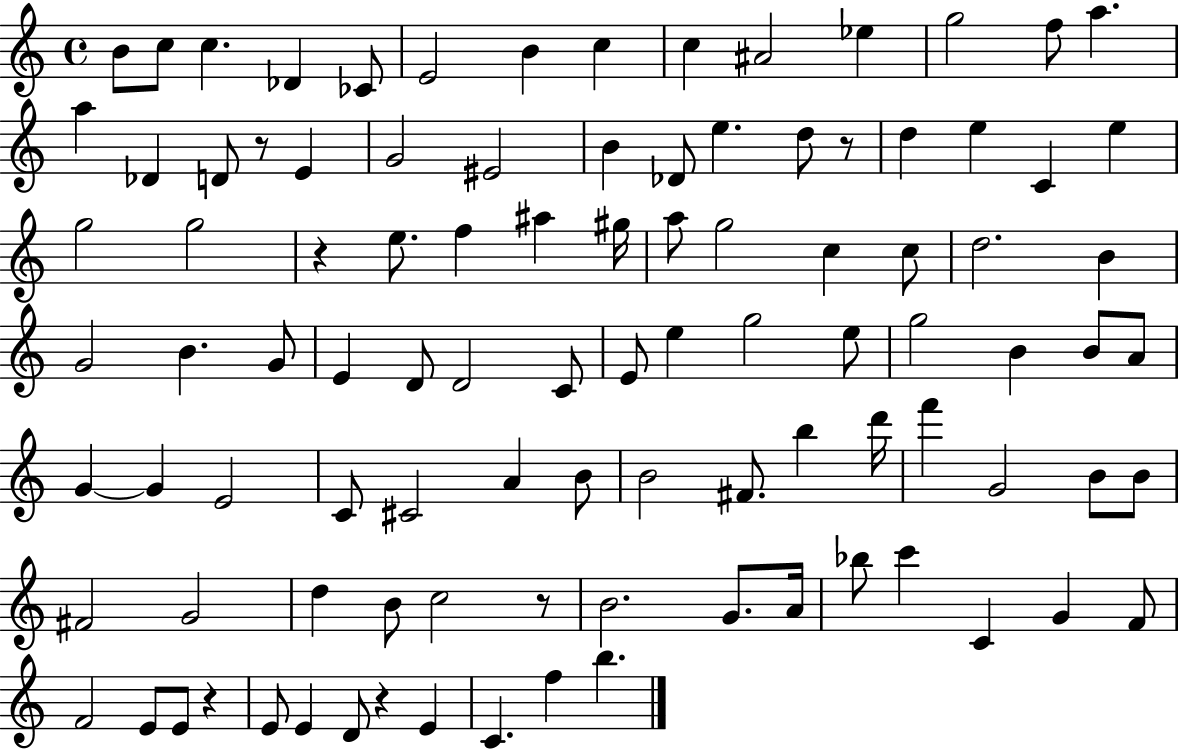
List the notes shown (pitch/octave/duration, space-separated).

B4/e C5/e C5/q. Db4/q Cb4/e E4/h B4/q C5/q C5/q A#4/h Eb5/q G5/h F5/e A5/q. A5/q Db4/q D4/e R/e E4/q G4/h E#4/h B4/q Db4/e E5/q. D5/e R/e D5/q E5/q C4/q E5/q G5/h G5/h R/q E5/e. F5/q A#5/q G#5/s A5/e G5/h C5/q C5/e D5/h. B4/q G4/h B4/q. G4/e E4/q D4/e D4/h C4/e E4/e E5/q G5/h E5/e G5/h B4/q B4/e A4/e G4/q G4/q E4/h C4/e C#4/h A4/q B4/e B4/h F#4/e. B5/q D6/s F6/q G4/h B4/e B4/e F#4/h G4/h D5/q B4/e C5/h R/e B4/h. G4/e. A4/s Bb5/e C6/q C4/q G4/q F4/e F4/h E4/e E4/e R/q E4/e E4/q D4/e R/q E4/q C4/q. F5/q B5/q.